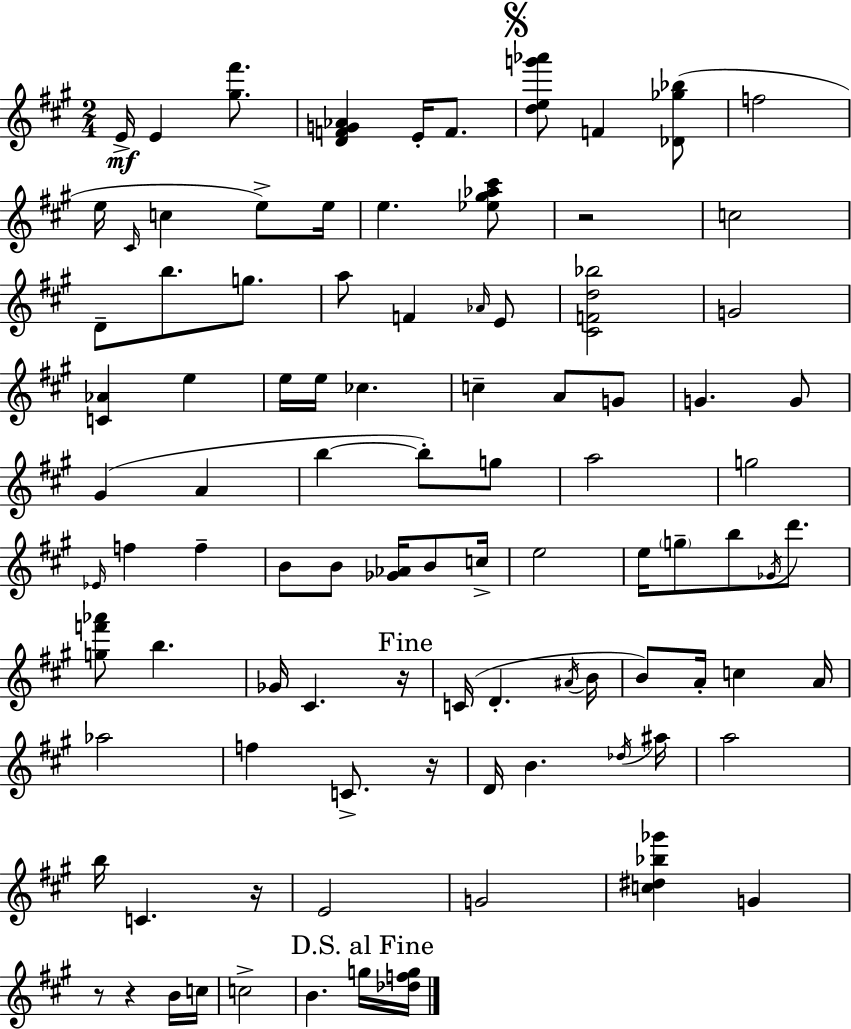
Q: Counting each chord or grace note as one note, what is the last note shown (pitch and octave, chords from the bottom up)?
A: [Db5,F5,G5]